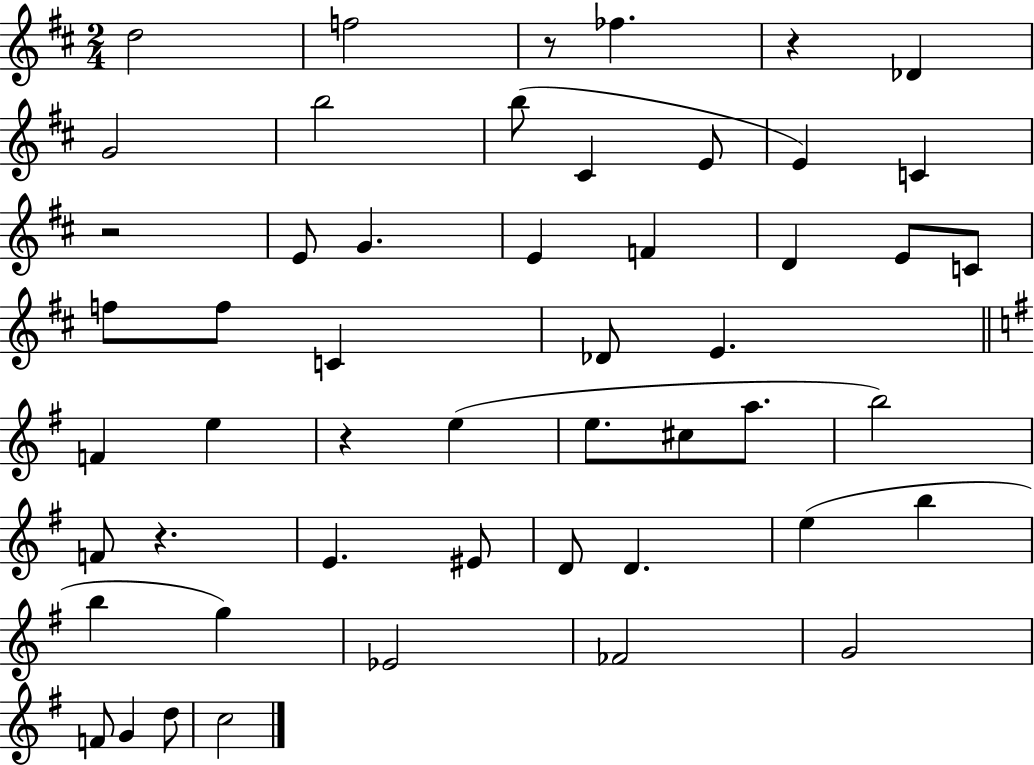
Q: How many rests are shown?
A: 5